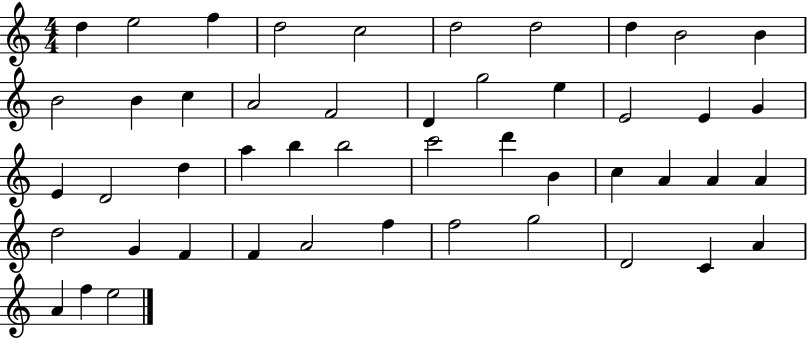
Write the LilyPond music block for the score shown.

{
  \clef treble
  \numericTimeSignature
  \time 4/4
  \key c \major
  d''4 e''2 f''4 | d''2 c''2 | d''2 d''2 | d''4 b'2 b'4 | \break b'2 b'4 c''4 | a'2 f'2 | d'4 g''2 e''4 | e'2 e'4 g'4 | \break e'4 d'2 d''4 | a''4 b''4 b''2 | c'''2 d'''4 b'4 | c''4 a'4 a'4 a'4 | \break d''2 g'4 f'4 | f'4 a'2 f''4 | f''2 g''2 | d'2 c'4 a'4 | \break a'4 f''4 e''2 | \bar "|."
}